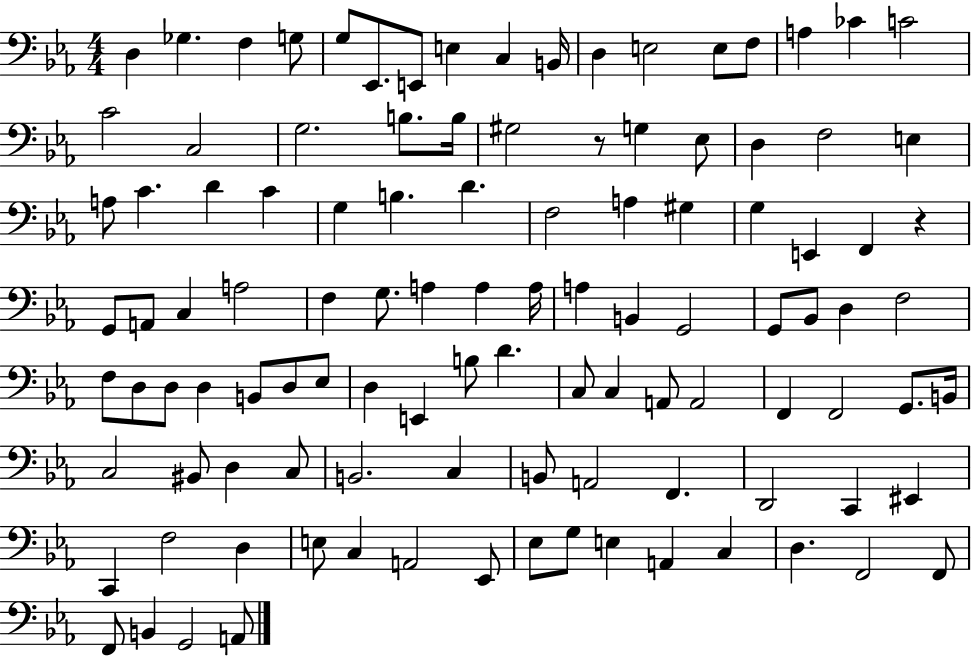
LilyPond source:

{
  \clef bass
  \numericTimeSignature
  \time 4/4
  \key ees \major
  d4 ges4. f4 g8 | g8 ees,8. e,8 e4 c4 b,16 | d4 e2 e8 f8 | a4 ces'4 c'2 | \break c'2 c2 | g2. b8. b16 | gis2 r8 g4 ees8 | d4 f2 e4 | \break a8 c'4. d'4 c'4 | g4 b4. d'4. | f2 a4 gis4 | g4 e,4 f,4 r4 | \break g,8 a,8 c4 a2 | f4 g8. a4 a4 a16 | a4 b,4 g,2 | g,8 bes,8 d4 f2 | \break f8 d8 d8 d4 b,8 d8 ees8 | d4 e,4 b8 d'4. | c8 c4 a,8 a,2 | f,4 f,2 g,8. b,16 | \break c2 bis,8 d4 c8 | b,2. c4 | b,8 a,2 f,4. | d,2 c,4 eis,4 | \break c,4 f2 d4 | e8 c4 a,2 ees,8 | ees8 g8 e4 a,4 c4 | d4. f,2 f,8 | \break f,8 b,4 g,2 a,8 | \bar "|."
}